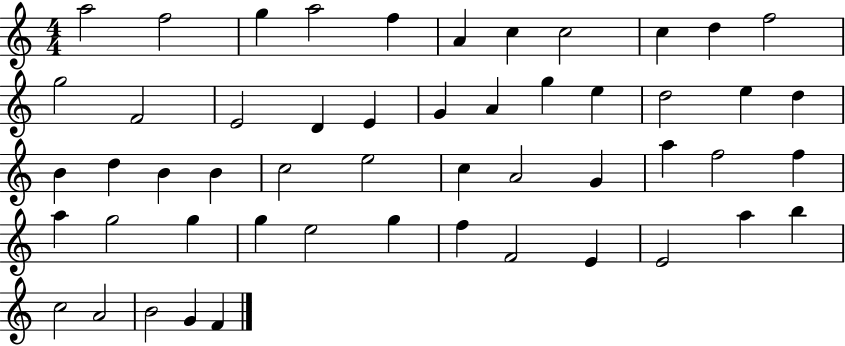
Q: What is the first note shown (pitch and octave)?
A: A5